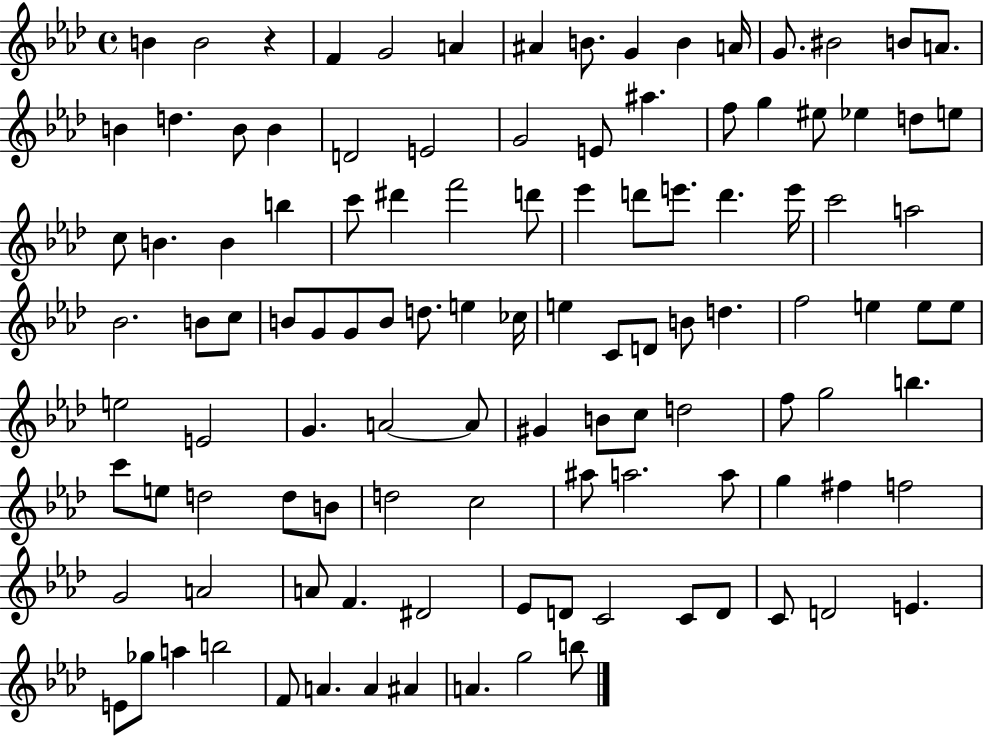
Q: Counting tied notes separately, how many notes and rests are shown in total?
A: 113